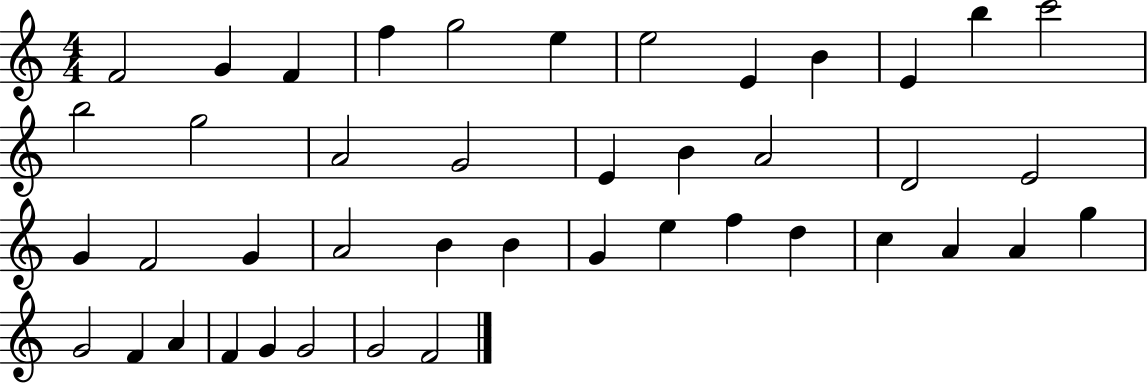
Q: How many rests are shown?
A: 0